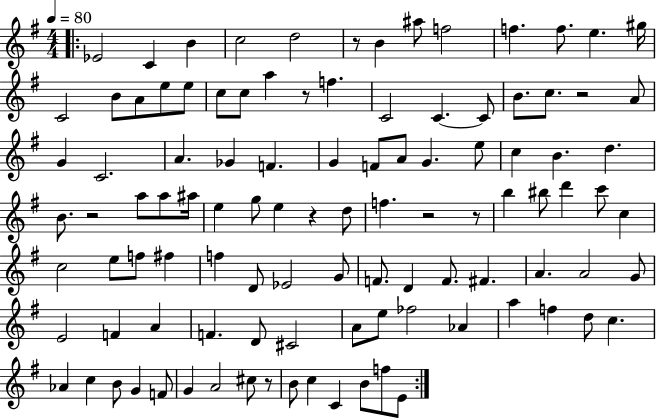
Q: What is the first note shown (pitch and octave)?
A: Eb4